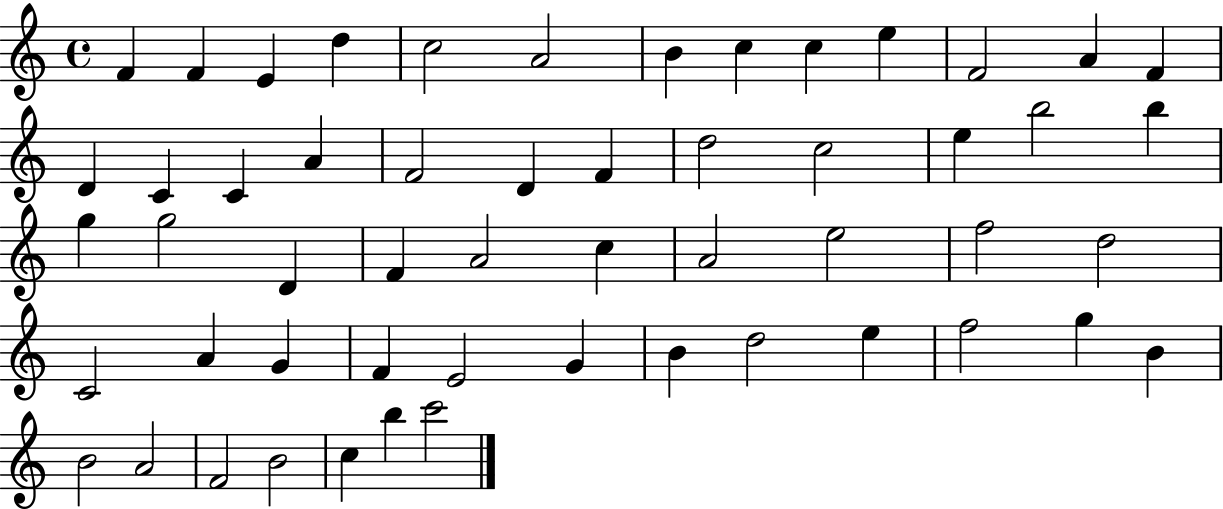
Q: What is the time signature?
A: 4/4